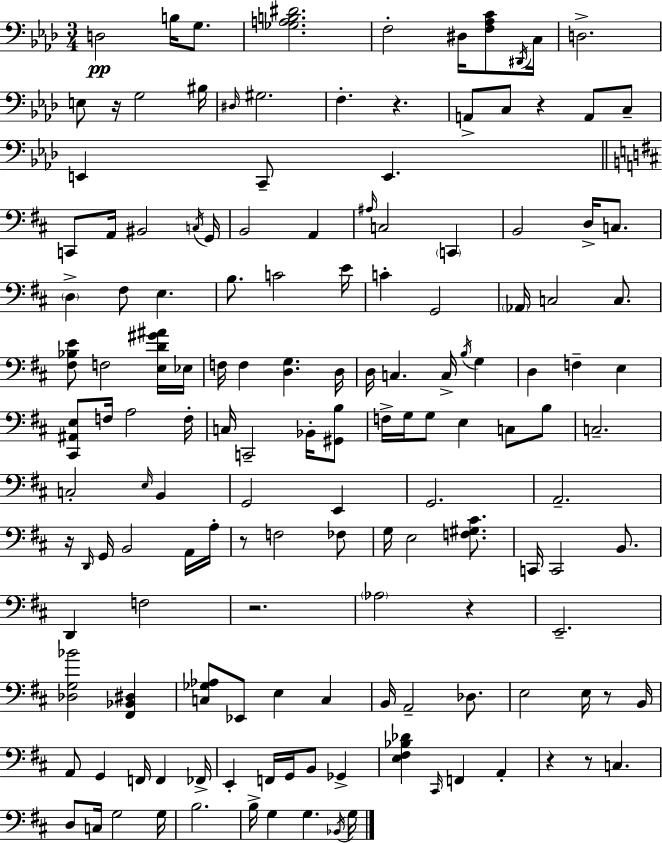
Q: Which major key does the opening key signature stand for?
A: Ab major